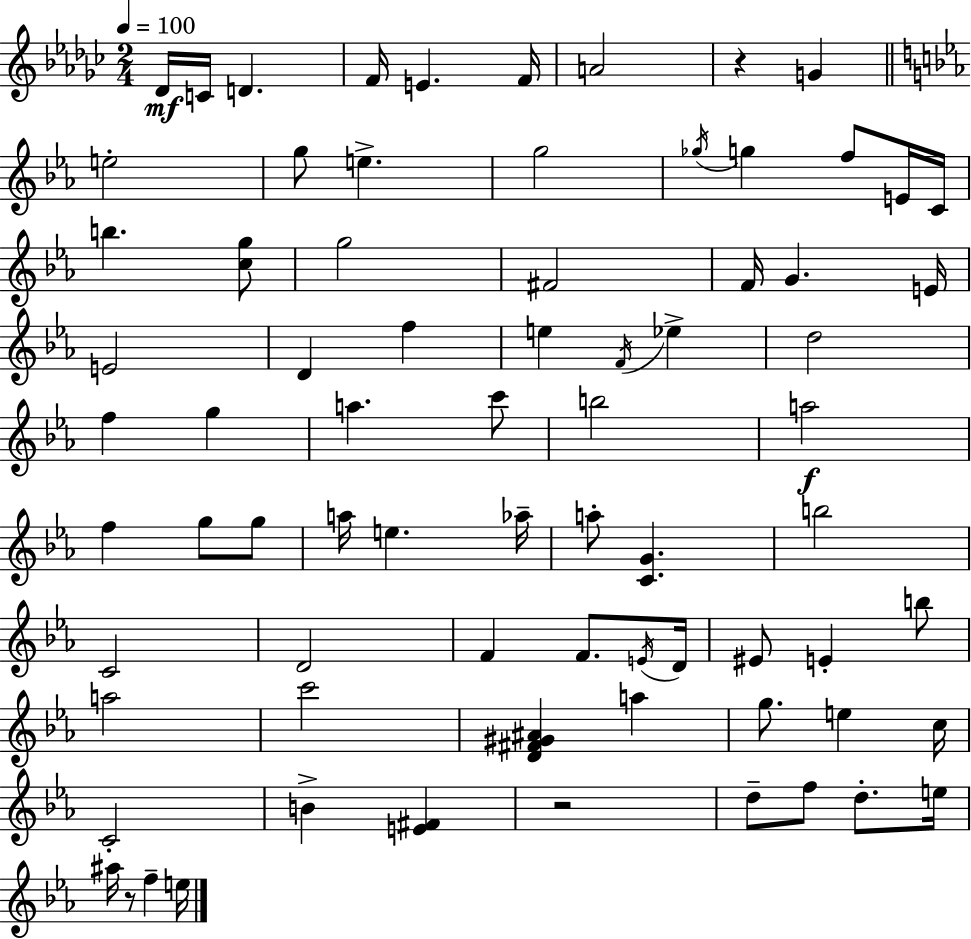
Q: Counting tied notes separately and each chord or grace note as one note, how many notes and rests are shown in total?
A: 75